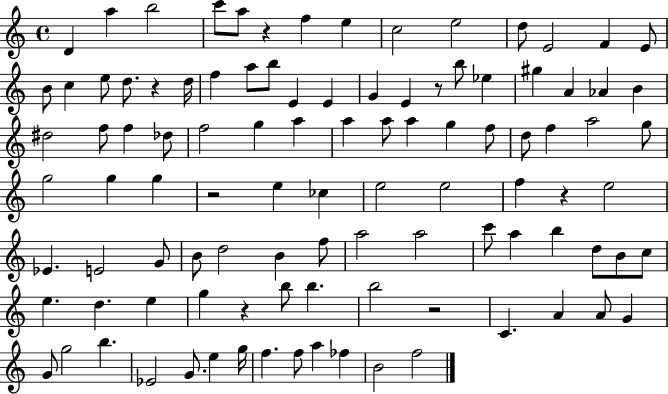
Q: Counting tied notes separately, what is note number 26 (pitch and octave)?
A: B5